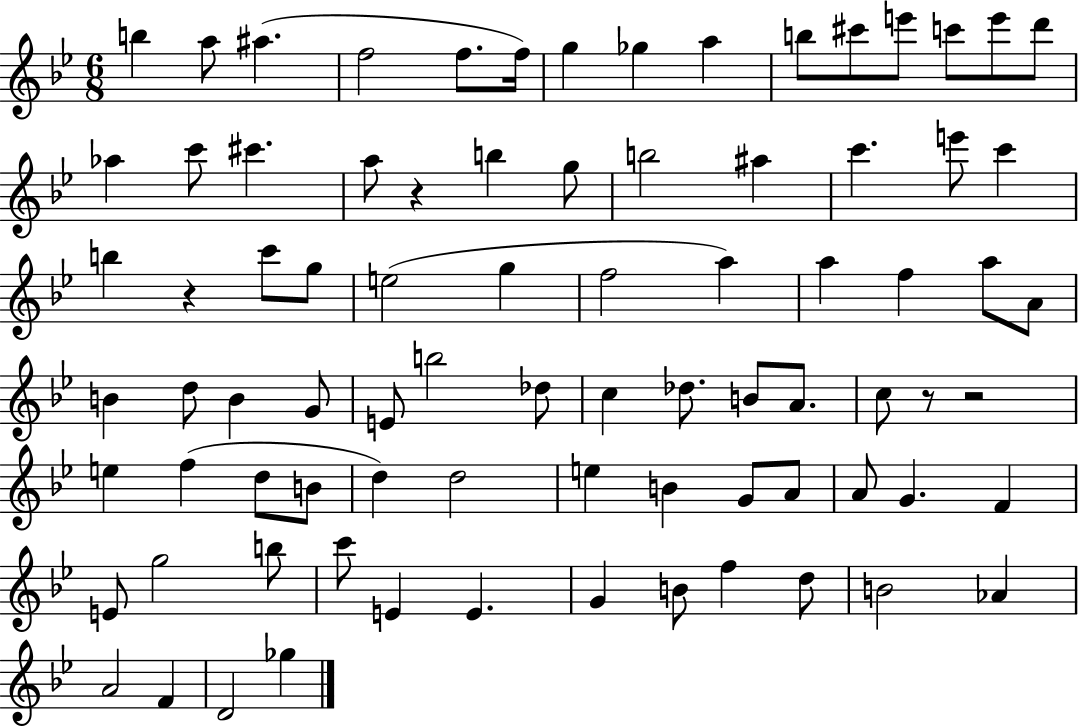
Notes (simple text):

B5/q A5/e A#5/q. F5/h F5/e. F5/s G5/q Gb5/q A5/q B5/e C#6/e E6/e C6/e E6/e D6/e Ab5/q C6/e C#6/q. A5/e R/q B5/q G5/e B5/h A#5/q C6/q. E6/e C6/q B5/q R/q C6/e G5/e E5/h G5/q F5/h A5/q A5/q F5/q A5/e A4/e B4/q D5/e B4/q G4/e E4/e B5/h Db5/e C5/q Db5/e. B4/e A4/e. C5/e R/e R/h E5/q F5/q D5/e B4/e D5/q D5/h E5/q B4/q G4/e A4/e A4/e G4/q. F4/q E4/e G5/h B5/e C6/e E4/q E4/q. G4/q B4/e F5/q D5/e B4/h Ab4/q A4/h F4/q D4/h Gb5/q